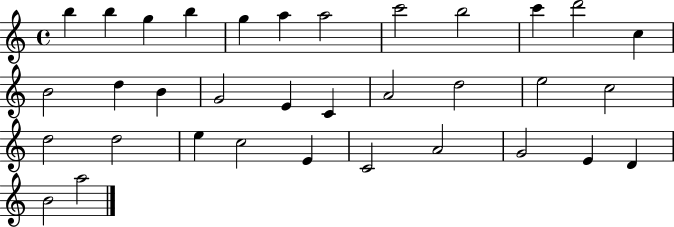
B5/q B5/q G5/q B5/q G5/q A5/q A5/h C6/h B5/h C6/q D6/h C5/q B4/h D5/q B4/q G4/h E4/q C4/q A4/h D5/h E5/h C5/h D5/h D5/h E5/q C5/h E4/q C4/h A4/h G4/h E4/q D4/q B4/h A5/h